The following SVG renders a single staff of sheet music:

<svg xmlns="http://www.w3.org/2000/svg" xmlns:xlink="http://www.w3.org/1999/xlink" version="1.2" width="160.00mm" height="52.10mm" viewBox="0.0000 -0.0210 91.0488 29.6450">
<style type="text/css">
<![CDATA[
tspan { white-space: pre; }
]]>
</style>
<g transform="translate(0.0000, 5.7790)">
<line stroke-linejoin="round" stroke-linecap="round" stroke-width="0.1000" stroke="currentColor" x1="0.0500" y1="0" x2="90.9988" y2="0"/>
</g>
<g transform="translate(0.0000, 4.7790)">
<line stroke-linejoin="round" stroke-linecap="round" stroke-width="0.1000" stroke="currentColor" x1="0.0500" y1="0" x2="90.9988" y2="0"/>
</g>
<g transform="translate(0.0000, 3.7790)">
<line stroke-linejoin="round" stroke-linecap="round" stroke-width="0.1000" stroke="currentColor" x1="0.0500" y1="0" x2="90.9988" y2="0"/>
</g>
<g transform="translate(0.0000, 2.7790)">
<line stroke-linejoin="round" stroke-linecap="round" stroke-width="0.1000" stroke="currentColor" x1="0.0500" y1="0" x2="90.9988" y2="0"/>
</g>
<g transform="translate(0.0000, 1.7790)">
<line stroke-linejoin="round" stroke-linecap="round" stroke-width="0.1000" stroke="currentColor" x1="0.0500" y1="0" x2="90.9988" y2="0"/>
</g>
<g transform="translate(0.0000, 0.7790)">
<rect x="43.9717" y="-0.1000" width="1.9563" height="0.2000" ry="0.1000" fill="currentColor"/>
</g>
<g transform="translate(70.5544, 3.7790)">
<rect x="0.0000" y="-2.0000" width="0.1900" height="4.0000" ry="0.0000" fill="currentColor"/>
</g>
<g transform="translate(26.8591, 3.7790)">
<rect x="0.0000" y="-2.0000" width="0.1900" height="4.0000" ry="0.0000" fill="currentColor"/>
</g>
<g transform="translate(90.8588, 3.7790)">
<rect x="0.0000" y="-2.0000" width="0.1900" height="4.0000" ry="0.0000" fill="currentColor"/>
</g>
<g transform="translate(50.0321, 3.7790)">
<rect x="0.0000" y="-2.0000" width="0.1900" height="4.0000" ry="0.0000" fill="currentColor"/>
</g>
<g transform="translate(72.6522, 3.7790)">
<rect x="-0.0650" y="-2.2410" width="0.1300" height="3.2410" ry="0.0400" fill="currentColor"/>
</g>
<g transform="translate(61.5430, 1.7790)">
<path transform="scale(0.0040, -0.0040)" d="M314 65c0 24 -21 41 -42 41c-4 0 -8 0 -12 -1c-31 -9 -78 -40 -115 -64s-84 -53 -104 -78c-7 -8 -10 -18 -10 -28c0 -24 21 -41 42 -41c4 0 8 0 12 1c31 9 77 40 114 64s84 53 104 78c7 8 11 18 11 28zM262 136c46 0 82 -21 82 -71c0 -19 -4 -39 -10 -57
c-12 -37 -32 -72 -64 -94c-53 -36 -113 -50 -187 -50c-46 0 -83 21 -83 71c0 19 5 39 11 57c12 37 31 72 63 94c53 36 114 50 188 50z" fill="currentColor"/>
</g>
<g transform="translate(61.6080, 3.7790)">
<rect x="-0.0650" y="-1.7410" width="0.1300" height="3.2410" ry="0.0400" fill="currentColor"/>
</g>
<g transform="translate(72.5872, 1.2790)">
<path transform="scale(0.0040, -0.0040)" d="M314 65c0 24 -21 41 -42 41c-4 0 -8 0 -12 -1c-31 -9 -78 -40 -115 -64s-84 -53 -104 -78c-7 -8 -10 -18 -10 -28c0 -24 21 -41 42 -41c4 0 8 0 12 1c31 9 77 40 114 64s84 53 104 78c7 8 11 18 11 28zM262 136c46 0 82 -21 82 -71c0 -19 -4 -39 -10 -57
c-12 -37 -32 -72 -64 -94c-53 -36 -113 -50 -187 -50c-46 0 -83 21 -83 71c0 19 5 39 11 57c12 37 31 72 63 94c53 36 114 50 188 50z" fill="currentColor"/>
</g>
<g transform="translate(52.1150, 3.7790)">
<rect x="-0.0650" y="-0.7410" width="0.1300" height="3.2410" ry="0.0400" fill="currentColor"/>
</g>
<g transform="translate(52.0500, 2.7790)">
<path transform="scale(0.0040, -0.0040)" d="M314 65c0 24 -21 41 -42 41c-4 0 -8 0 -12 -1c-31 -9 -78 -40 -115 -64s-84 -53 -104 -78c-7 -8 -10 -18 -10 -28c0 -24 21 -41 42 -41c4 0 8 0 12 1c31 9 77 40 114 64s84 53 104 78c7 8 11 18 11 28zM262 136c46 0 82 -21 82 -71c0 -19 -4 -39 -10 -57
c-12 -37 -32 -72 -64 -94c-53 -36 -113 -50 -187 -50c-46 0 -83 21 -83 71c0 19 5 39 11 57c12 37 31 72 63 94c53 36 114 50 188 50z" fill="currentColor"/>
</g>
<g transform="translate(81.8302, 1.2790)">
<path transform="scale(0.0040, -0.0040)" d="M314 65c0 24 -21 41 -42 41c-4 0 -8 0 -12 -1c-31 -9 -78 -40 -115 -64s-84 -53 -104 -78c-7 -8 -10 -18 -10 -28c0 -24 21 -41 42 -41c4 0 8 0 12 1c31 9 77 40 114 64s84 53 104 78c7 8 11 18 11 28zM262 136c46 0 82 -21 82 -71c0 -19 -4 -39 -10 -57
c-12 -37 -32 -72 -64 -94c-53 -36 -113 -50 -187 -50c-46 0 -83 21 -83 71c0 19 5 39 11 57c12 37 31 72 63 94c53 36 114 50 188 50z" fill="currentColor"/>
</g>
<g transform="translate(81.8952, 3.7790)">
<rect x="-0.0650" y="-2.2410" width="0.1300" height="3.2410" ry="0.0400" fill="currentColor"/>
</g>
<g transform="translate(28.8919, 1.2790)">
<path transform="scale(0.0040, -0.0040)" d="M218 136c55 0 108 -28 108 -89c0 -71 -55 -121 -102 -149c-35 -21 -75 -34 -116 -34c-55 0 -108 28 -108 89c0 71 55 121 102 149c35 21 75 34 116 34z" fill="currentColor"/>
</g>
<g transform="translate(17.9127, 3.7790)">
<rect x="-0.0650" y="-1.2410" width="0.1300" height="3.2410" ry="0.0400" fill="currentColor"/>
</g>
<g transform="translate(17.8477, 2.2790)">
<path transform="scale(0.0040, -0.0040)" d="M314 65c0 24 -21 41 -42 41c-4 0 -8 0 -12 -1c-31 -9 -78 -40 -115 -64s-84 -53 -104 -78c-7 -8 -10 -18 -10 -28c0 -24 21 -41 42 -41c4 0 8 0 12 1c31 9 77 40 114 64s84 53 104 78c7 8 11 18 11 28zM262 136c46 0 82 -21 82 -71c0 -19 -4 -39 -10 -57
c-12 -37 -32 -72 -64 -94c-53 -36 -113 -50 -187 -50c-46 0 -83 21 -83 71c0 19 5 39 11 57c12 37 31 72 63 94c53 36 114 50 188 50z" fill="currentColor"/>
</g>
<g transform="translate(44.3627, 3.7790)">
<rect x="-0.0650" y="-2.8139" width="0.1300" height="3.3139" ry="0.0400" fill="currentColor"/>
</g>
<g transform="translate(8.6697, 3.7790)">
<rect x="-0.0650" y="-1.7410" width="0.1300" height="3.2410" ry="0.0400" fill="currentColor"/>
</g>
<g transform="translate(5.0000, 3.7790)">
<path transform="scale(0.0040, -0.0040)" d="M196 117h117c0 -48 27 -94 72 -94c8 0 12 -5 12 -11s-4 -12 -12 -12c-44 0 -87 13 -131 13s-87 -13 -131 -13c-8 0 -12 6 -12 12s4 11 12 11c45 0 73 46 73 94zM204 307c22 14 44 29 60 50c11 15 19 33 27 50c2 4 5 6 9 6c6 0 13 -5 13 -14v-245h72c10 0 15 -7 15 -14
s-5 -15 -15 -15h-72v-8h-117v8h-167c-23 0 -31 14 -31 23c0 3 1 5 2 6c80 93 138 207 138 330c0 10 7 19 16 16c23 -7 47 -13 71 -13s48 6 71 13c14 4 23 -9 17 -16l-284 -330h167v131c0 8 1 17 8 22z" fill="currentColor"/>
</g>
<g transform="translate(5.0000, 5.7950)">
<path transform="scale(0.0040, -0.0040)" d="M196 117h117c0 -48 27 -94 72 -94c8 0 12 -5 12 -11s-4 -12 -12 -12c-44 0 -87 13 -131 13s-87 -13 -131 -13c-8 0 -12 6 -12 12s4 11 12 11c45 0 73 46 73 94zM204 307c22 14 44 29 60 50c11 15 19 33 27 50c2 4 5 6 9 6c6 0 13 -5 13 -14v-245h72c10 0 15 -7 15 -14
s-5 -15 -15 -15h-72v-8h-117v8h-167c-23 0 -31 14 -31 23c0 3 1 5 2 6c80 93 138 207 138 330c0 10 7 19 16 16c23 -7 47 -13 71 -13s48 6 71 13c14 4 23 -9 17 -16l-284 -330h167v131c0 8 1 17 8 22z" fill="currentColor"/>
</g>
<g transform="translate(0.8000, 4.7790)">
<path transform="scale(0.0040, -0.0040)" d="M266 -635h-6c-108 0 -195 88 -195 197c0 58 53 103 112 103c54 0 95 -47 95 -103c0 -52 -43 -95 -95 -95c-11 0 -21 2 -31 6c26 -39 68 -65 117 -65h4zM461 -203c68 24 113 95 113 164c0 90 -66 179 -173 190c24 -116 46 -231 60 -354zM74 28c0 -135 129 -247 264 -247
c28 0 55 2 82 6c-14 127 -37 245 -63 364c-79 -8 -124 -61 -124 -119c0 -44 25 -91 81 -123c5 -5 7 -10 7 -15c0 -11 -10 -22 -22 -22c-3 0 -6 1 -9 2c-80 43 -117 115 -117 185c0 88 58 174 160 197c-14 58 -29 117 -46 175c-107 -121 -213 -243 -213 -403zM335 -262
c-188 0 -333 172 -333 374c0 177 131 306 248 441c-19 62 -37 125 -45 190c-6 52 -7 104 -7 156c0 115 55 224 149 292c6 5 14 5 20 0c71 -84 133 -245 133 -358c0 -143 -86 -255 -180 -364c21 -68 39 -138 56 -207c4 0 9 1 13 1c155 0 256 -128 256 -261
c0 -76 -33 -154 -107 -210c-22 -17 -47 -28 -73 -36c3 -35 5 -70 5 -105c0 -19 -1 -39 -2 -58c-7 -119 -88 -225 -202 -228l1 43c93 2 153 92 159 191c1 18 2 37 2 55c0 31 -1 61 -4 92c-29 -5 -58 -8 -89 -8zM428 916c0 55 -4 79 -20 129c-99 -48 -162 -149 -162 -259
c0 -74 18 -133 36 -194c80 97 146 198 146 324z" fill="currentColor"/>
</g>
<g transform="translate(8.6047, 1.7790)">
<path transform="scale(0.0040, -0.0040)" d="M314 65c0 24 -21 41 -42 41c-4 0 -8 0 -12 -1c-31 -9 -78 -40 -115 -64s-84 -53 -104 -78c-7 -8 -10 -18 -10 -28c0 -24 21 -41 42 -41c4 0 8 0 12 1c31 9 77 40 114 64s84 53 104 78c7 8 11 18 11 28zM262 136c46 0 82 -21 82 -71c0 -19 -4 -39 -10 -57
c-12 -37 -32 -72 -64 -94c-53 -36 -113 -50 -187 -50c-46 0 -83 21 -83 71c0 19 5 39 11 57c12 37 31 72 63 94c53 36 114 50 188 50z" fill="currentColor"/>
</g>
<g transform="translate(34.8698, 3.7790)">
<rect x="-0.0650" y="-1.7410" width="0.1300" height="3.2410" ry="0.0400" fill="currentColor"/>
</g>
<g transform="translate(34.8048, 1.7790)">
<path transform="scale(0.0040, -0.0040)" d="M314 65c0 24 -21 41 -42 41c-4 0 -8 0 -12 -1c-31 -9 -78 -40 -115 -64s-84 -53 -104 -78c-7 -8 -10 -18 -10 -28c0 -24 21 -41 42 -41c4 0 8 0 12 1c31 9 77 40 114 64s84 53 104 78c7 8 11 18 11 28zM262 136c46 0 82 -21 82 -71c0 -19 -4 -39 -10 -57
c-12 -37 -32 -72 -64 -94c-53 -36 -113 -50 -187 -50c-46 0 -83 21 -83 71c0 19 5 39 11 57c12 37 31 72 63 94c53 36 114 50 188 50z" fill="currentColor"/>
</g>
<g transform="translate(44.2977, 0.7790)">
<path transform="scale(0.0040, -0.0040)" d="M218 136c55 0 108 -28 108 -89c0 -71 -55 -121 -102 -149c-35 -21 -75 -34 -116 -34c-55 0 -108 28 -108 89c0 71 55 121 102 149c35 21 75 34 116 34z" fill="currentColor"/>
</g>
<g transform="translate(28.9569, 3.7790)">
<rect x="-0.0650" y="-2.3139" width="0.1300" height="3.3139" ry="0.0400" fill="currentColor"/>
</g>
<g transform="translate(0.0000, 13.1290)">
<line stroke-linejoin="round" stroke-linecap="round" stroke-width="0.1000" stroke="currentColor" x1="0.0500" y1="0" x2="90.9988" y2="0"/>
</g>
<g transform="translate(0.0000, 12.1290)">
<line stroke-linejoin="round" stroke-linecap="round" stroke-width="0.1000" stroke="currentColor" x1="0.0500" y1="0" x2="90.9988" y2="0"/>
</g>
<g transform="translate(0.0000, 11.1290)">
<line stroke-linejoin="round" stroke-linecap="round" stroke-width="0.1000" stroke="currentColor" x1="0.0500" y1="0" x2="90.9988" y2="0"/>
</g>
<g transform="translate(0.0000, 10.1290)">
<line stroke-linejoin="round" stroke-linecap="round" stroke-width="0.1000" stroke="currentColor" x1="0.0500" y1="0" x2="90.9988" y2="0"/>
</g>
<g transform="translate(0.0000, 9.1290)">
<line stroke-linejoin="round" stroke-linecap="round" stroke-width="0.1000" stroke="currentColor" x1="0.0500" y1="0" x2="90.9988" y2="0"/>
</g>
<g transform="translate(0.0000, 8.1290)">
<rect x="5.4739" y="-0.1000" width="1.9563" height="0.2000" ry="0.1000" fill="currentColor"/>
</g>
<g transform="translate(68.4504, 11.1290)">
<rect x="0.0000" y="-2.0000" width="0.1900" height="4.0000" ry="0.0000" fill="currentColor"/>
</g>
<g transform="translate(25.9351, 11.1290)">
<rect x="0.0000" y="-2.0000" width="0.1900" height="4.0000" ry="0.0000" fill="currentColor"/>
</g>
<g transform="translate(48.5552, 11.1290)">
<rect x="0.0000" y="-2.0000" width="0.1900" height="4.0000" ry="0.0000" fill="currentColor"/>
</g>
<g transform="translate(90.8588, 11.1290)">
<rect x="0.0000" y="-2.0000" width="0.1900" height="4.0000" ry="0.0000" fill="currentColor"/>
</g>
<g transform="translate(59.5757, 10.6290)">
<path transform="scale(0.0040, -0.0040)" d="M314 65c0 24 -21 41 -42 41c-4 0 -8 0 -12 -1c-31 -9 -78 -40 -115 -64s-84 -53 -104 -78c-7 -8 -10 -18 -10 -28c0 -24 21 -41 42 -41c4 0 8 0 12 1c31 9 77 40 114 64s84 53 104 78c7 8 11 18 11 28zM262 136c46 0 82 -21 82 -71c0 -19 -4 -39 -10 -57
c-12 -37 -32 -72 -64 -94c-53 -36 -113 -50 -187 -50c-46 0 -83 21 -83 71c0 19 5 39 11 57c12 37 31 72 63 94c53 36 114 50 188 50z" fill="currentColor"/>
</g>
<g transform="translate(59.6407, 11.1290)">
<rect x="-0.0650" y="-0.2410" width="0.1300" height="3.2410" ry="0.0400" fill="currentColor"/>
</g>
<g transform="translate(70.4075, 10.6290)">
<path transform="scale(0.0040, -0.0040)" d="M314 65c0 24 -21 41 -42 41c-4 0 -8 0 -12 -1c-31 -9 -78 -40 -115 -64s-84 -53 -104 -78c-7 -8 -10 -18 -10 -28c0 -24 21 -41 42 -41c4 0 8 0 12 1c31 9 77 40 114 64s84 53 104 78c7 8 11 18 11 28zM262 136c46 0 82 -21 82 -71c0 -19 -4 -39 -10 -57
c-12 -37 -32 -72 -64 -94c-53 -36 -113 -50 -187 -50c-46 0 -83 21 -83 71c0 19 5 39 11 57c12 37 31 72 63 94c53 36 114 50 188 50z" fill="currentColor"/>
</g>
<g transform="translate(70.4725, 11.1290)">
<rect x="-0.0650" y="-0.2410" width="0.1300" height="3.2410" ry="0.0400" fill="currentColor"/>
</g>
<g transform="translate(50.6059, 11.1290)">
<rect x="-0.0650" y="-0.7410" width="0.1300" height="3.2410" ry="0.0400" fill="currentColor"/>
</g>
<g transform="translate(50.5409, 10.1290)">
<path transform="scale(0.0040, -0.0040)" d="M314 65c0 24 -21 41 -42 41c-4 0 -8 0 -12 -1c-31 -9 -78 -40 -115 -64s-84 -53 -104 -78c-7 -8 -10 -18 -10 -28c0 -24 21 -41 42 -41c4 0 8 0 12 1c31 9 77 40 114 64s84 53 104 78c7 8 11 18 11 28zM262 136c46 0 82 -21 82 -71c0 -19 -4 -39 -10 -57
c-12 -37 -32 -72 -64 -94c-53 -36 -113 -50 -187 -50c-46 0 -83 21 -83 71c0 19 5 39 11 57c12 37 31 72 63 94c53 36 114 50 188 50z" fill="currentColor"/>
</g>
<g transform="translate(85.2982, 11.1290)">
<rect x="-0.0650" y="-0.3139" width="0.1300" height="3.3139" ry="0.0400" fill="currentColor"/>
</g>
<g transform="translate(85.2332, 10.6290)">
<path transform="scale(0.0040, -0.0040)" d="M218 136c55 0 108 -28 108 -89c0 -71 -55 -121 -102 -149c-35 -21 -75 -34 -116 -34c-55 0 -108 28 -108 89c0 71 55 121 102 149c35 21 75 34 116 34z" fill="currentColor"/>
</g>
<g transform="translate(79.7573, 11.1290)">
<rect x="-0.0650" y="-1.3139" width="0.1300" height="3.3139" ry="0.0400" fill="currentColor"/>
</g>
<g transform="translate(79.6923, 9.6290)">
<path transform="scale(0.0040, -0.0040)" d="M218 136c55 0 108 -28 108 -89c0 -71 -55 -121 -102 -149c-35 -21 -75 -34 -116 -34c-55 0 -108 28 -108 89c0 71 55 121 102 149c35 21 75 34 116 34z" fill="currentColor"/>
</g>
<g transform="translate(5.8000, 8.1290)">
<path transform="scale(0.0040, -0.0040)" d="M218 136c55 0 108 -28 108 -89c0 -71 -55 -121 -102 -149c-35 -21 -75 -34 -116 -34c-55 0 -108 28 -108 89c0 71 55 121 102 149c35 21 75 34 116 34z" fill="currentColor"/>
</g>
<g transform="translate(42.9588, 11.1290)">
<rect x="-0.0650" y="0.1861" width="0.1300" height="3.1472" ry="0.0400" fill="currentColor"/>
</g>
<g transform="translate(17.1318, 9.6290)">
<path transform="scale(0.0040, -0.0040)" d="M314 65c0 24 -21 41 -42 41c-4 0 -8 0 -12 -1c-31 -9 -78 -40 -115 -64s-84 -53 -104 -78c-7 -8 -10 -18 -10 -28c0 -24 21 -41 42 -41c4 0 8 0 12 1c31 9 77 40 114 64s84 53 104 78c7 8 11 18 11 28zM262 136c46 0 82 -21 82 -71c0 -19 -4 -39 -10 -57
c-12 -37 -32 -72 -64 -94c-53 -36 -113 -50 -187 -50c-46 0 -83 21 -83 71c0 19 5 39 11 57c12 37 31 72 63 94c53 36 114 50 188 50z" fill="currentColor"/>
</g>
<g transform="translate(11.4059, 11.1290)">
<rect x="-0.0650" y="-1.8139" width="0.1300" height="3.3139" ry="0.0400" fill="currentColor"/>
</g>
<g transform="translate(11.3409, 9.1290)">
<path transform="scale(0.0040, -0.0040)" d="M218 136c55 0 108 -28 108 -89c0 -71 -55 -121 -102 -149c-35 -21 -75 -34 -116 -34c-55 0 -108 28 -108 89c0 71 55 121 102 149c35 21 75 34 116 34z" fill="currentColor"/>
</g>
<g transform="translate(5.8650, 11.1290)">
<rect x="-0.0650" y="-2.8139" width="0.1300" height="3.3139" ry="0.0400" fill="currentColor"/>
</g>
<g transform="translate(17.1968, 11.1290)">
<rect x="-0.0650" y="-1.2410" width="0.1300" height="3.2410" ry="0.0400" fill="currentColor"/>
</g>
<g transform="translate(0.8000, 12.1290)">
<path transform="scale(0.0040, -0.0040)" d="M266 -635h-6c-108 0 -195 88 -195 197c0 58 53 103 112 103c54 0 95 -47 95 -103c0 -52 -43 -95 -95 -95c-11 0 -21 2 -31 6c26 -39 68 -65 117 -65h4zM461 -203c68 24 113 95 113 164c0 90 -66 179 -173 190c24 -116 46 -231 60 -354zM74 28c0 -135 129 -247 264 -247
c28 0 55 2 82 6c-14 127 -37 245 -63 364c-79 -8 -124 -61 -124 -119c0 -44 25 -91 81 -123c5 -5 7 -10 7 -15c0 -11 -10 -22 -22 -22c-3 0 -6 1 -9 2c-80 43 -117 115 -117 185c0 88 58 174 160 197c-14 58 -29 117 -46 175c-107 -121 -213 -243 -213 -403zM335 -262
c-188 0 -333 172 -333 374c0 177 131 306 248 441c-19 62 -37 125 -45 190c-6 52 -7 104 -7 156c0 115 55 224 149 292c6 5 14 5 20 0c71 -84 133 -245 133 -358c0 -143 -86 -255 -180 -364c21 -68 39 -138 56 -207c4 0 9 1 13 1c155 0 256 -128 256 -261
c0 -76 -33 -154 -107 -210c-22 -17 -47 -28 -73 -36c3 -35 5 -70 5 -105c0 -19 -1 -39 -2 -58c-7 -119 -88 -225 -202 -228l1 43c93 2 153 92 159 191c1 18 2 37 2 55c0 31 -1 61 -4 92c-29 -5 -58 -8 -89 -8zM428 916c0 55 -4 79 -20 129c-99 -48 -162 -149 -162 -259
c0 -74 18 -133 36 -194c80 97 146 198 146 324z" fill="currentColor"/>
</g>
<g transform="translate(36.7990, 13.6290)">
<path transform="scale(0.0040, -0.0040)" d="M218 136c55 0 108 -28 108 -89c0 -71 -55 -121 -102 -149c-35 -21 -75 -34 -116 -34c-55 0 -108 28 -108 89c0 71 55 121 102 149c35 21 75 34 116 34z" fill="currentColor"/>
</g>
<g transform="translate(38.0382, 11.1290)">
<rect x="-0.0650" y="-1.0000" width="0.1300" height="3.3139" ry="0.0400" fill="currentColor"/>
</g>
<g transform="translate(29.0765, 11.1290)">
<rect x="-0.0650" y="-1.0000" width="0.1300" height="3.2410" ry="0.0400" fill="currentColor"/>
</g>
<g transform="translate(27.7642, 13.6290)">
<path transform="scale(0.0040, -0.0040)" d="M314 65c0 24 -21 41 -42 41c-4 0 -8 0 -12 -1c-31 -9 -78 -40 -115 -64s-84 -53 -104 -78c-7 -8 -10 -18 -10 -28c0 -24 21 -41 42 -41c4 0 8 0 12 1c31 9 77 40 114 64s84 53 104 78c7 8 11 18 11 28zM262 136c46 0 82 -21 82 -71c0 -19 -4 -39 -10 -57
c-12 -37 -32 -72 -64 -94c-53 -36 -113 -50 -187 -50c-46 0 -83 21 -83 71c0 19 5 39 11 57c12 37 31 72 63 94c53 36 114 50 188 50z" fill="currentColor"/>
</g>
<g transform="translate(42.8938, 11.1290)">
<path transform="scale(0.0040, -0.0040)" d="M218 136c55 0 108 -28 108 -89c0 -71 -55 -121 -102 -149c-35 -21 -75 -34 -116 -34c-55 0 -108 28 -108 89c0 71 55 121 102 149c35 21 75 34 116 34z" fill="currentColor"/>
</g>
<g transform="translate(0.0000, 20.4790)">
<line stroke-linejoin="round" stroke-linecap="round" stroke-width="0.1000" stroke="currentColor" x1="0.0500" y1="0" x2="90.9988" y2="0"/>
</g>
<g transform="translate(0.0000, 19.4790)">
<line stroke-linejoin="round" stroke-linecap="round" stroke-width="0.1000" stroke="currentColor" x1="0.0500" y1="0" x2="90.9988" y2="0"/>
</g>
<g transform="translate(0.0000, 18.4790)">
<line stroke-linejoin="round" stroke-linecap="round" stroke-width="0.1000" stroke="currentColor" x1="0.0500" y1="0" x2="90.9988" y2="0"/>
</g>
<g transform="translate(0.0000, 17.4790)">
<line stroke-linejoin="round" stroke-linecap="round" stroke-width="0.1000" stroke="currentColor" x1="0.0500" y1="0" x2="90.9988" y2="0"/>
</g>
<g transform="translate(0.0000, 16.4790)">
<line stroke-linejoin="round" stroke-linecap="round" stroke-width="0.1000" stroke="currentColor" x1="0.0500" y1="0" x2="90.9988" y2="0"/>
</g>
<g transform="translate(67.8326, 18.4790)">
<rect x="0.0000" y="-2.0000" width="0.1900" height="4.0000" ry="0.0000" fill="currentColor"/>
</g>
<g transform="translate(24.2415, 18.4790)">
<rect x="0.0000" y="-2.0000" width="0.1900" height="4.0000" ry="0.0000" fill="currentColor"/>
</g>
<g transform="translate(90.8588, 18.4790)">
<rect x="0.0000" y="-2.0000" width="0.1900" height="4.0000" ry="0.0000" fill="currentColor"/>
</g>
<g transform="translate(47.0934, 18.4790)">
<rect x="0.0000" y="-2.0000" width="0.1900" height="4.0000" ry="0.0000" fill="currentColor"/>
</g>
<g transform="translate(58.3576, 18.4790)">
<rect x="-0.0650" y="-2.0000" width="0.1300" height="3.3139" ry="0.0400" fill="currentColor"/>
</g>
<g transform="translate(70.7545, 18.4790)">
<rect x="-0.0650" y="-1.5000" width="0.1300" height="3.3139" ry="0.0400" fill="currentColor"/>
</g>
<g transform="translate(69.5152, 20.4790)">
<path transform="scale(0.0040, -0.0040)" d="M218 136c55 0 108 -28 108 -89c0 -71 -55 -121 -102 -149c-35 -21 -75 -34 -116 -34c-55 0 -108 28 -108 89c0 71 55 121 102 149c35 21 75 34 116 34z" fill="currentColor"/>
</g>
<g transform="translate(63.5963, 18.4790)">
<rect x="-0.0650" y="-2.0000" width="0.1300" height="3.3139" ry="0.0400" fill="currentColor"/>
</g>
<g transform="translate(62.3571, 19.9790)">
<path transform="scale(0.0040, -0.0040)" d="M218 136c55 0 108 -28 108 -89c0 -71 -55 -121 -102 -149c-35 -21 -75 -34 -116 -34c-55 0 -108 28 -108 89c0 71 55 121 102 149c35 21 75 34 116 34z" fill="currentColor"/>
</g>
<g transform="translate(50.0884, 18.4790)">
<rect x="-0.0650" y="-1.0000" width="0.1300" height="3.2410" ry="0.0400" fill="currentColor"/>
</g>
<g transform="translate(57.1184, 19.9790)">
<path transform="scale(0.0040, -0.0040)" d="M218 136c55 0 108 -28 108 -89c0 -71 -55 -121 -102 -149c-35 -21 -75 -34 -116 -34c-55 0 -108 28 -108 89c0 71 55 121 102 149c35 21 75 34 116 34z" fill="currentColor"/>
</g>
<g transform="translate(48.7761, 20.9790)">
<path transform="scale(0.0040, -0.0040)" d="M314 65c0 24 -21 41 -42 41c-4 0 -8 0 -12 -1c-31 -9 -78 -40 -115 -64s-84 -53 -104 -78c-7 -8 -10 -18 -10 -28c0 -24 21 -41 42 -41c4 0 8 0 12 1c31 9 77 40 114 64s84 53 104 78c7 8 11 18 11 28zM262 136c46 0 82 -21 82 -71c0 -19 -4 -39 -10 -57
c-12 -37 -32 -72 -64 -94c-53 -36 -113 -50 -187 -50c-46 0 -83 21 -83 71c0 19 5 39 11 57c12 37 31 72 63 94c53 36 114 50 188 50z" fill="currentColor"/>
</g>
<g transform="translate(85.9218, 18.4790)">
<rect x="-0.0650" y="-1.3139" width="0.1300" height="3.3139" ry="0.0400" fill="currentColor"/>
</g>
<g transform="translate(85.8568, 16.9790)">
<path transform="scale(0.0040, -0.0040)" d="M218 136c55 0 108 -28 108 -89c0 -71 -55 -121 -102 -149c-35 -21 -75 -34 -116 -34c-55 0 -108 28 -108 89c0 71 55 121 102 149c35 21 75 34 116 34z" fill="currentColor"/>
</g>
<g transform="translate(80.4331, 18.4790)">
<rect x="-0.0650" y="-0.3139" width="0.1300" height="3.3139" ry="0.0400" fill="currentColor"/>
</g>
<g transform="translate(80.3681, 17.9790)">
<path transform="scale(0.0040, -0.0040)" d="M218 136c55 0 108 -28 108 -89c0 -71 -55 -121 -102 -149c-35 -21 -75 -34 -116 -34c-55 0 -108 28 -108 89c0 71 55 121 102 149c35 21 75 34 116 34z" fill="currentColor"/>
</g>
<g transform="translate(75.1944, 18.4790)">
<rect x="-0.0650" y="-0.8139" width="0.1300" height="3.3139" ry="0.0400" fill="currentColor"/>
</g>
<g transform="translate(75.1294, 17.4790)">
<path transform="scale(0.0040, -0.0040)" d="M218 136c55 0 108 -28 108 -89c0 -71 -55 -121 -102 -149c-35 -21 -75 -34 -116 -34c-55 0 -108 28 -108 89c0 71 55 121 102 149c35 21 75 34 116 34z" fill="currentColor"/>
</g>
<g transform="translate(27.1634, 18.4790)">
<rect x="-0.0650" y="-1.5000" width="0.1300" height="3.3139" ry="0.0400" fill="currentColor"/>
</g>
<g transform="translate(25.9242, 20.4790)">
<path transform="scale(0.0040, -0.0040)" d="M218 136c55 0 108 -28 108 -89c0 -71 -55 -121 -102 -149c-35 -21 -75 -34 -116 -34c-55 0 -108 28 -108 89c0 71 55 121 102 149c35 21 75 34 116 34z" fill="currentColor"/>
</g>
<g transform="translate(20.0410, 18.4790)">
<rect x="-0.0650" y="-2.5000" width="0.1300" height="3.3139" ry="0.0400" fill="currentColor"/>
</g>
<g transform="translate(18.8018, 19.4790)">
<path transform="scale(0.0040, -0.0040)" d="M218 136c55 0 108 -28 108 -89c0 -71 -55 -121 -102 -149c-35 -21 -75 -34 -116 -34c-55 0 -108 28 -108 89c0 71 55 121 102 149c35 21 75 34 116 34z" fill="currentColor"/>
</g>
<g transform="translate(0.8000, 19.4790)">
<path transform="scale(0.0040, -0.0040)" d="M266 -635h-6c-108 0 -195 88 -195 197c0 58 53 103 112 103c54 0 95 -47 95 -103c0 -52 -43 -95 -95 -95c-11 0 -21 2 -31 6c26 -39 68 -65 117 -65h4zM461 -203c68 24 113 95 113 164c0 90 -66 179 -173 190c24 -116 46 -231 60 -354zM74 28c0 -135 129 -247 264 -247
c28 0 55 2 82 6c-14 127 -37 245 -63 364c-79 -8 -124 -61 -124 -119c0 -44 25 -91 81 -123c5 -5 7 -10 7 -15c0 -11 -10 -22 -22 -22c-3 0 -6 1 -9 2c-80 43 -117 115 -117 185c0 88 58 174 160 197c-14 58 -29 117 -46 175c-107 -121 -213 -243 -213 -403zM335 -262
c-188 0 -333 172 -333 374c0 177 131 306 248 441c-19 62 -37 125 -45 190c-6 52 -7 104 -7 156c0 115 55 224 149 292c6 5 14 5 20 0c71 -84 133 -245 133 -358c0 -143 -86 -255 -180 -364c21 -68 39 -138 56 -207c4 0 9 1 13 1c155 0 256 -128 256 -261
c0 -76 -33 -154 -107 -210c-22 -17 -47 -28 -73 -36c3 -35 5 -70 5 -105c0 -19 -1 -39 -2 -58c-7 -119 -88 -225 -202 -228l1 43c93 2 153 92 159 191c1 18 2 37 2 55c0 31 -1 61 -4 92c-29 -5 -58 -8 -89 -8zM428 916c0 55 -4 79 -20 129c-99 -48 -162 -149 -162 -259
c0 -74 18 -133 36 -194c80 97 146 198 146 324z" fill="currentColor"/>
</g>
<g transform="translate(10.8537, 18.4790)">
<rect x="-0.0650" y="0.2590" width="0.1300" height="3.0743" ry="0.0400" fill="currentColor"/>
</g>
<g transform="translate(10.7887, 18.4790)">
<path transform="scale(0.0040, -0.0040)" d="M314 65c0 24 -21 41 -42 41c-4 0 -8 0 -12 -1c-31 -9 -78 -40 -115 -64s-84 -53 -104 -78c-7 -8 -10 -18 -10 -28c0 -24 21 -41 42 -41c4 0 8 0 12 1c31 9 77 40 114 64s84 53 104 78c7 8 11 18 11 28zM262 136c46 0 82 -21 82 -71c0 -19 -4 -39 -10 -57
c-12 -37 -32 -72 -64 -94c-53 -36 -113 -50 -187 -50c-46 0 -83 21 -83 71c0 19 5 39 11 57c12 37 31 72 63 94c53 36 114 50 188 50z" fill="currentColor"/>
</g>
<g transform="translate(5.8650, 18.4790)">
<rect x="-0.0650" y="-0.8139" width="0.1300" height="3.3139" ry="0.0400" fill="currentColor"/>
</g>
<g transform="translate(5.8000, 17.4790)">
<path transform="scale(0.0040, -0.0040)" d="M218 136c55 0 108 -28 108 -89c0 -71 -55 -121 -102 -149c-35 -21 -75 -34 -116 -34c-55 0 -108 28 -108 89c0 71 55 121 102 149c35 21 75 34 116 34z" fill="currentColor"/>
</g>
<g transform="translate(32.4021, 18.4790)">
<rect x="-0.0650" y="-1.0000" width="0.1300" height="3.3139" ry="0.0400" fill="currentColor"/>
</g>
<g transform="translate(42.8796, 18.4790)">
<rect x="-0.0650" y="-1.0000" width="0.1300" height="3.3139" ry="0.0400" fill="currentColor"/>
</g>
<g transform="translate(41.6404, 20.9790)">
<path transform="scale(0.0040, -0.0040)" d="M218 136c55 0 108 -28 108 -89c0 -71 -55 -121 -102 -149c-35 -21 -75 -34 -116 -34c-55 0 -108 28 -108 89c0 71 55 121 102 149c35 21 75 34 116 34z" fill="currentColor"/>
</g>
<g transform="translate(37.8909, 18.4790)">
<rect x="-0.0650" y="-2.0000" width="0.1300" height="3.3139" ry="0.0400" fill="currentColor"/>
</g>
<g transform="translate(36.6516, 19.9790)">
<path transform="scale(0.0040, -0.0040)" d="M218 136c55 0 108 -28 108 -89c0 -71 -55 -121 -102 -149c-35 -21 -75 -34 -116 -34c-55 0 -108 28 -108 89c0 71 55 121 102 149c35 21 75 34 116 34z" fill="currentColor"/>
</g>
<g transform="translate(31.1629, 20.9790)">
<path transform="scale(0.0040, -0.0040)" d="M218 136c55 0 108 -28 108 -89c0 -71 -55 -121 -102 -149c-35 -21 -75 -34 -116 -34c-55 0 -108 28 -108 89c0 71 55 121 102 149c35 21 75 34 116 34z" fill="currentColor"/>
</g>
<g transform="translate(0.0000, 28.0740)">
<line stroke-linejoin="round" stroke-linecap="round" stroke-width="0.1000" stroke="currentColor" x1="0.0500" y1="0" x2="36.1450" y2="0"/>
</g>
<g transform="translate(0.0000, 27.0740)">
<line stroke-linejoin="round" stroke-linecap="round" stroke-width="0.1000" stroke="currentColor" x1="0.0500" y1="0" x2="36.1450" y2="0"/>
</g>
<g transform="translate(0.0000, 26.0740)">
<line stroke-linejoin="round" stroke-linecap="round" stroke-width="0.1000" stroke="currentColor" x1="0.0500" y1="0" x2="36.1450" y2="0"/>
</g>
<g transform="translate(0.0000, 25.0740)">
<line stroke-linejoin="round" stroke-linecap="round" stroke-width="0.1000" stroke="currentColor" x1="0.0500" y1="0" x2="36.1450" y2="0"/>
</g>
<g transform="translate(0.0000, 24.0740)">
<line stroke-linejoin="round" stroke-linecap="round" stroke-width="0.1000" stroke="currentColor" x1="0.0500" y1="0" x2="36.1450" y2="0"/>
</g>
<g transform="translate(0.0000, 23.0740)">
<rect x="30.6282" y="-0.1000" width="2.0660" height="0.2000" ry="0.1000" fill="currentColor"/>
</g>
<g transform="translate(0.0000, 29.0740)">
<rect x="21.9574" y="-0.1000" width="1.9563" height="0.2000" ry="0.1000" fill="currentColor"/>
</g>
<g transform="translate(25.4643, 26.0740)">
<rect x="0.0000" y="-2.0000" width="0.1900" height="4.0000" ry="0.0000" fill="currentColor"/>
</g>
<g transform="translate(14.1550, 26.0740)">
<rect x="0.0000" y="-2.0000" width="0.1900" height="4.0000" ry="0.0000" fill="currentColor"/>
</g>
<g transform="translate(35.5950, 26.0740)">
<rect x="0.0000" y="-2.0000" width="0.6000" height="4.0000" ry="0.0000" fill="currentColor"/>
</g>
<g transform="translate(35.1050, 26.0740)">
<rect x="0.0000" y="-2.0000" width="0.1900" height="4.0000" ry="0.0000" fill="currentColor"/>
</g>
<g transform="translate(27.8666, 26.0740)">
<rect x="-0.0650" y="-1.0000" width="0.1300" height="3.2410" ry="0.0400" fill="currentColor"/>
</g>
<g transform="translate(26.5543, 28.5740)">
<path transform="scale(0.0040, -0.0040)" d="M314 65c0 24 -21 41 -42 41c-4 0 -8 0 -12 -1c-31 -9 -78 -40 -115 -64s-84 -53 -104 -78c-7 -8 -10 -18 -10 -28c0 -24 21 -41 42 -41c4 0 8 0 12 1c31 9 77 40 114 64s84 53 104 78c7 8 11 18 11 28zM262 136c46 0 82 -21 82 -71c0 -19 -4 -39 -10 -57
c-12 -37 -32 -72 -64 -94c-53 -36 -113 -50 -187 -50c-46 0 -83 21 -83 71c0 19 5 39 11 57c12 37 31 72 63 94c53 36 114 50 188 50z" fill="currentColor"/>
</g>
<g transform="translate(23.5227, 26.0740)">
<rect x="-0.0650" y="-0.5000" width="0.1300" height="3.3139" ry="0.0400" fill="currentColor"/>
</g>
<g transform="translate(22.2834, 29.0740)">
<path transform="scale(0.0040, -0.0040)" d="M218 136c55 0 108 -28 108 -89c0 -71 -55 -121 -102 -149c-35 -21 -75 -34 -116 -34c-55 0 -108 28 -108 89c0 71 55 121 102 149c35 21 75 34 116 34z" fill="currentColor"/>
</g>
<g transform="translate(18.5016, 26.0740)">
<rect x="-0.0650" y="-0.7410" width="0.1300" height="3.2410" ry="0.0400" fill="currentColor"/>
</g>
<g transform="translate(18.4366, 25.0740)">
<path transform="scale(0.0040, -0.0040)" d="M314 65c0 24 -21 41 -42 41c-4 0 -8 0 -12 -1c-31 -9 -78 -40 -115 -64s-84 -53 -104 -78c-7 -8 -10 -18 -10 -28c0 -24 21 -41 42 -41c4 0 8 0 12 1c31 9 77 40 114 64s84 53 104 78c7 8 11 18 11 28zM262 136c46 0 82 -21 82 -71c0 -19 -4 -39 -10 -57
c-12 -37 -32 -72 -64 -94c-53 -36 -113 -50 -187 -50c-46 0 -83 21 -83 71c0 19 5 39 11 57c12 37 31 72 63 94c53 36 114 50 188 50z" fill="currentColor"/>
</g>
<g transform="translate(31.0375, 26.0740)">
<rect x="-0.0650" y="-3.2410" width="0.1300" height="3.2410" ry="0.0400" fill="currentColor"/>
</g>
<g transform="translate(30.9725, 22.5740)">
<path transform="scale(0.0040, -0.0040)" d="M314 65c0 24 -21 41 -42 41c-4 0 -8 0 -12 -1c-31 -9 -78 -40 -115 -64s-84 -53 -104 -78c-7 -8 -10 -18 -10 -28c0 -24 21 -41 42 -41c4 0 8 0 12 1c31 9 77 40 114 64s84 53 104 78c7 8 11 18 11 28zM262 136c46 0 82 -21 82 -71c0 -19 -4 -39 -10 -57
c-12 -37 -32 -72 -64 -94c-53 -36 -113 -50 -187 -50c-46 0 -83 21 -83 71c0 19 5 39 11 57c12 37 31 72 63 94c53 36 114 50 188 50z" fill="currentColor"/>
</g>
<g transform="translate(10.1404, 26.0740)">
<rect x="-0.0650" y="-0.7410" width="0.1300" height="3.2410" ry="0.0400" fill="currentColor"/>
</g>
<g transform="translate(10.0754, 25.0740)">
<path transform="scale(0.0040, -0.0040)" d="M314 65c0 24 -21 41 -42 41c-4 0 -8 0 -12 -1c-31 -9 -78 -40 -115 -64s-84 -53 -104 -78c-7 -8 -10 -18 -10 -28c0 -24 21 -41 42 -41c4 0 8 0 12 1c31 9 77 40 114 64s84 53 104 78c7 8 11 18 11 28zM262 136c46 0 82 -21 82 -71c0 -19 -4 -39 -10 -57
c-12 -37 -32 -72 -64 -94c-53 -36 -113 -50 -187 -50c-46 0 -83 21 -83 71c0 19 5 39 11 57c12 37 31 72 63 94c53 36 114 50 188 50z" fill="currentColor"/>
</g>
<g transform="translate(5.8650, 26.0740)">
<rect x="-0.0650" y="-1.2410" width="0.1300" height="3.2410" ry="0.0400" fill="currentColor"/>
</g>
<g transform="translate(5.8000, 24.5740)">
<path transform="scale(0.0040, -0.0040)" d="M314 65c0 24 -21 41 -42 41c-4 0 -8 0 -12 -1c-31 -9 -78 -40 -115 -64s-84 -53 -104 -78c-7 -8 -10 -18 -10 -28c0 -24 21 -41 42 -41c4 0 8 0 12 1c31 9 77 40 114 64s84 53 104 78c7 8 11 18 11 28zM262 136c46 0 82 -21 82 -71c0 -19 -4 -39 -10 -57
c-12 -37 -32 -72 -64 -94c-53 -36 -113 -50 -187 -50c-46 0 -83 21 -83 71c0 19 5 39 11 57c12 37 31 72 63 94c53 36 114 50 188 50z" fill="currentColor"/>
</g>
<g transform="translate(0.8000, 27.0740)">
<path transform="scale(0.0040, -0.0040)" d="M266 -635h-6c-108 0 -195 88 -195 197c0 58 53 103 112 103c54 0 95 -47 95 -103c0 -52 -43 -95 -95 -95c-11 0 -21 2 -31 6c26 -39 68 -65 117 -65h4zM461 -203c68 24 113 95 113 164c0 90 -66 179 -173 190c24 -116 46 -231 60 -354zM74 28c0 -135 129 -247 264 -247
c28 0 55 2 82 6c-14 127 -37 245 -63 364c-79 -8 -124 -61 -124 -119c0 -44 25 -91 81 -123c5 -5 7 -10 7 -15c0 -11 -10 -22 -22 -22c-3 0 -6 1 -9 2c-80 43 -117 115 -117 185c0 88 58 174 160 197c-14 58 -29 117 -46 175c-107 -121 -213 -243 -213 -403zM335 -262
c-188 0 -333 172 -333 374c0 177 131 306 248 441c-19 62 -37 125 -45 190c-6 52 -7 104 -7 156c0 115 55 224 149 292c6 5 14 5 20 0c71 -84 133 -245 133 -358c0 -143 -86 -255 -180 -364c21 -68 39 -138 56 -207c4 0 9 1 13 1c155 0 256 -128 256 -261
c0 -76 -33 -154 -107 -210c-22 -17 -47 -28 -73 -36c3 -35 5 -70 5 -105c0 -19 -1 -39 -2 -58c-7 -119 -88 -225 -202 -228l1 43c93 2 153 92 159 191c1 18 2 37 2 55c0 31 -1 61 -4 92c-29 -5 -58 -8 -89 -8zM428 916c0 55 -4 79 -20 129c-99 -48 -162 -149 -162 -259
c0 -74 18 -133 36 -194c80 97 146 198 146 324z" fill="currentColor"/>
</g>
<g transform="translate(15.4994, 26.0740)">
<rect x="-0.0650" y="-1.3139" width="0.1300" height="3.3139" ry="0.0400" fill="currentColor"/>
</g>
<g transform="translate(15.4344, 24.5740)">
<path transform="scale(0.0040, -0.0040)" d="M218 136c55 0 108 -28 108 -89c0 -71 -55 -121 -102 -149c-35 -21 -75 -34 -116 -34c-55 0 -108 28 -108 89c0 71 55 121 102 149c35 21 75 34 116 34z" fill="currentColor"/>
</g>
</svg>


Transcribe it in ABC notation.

X:1
T:
M:4/4
L:1/8
K:C
f4 e4 | g2 f4 a2 | d4 f4 | g4 g4 |
a2 f2 e4 | D4 D2 B2 | d4 c4 | c4 e2 c2 |
d2 B4 G2 | E2 D2 F2 D2 | D4 F2 F2 | E2 d2 c2 e2 |
e4 d4 | e2 d4 C2 | D4 b4 |]